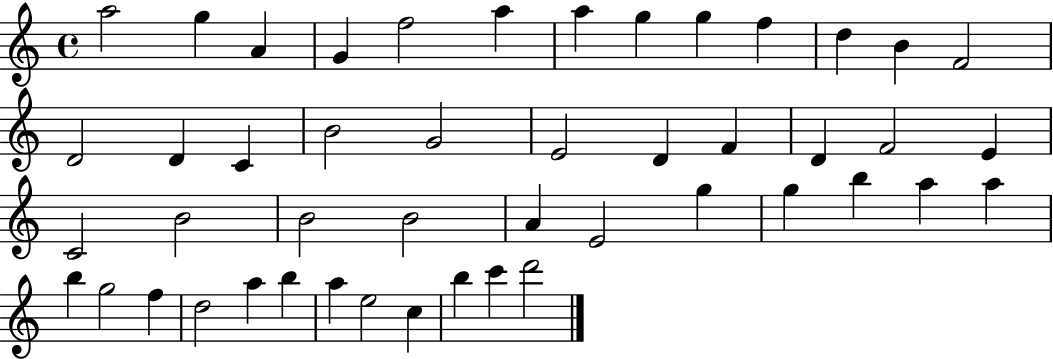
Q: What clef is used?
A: treble